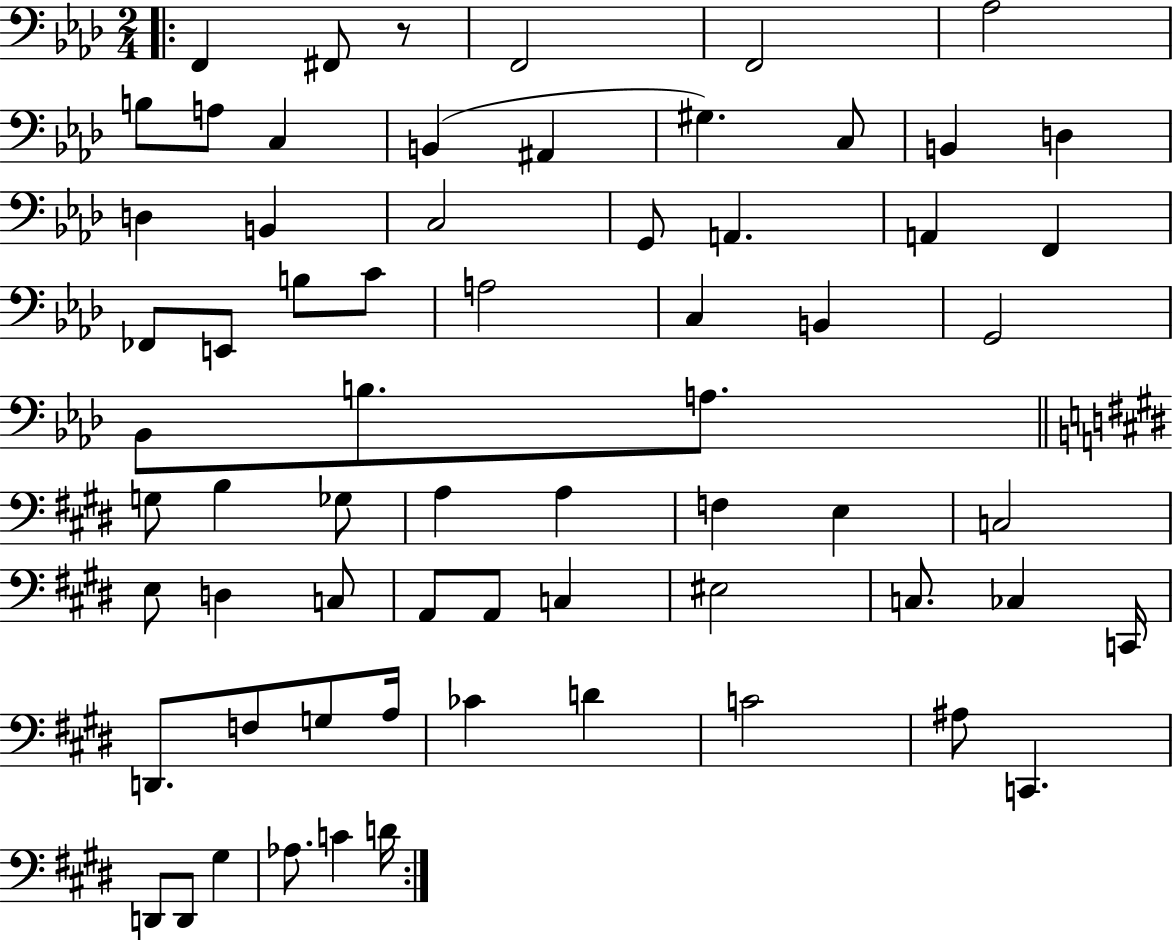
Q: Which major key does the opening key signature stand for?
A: Ab major